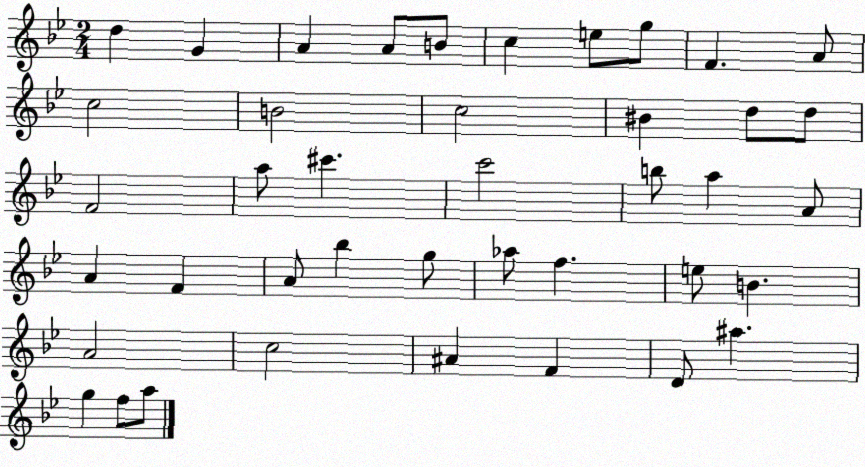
X:1
T:
M:2/4
L:1/8
K:Bb
d2 G2 | A2 A =B | c2 =e g | F3 A |
c4 | =B4 | c4 | ^B2 d d |
F4 | a ^c'3 | c'4 | =b a2 A |
A2 F2 | A b2 g | _a f3 | =e =B3 |
A4 | c4 | ^A2 F2 | D ^a3 |
g2 f a |]